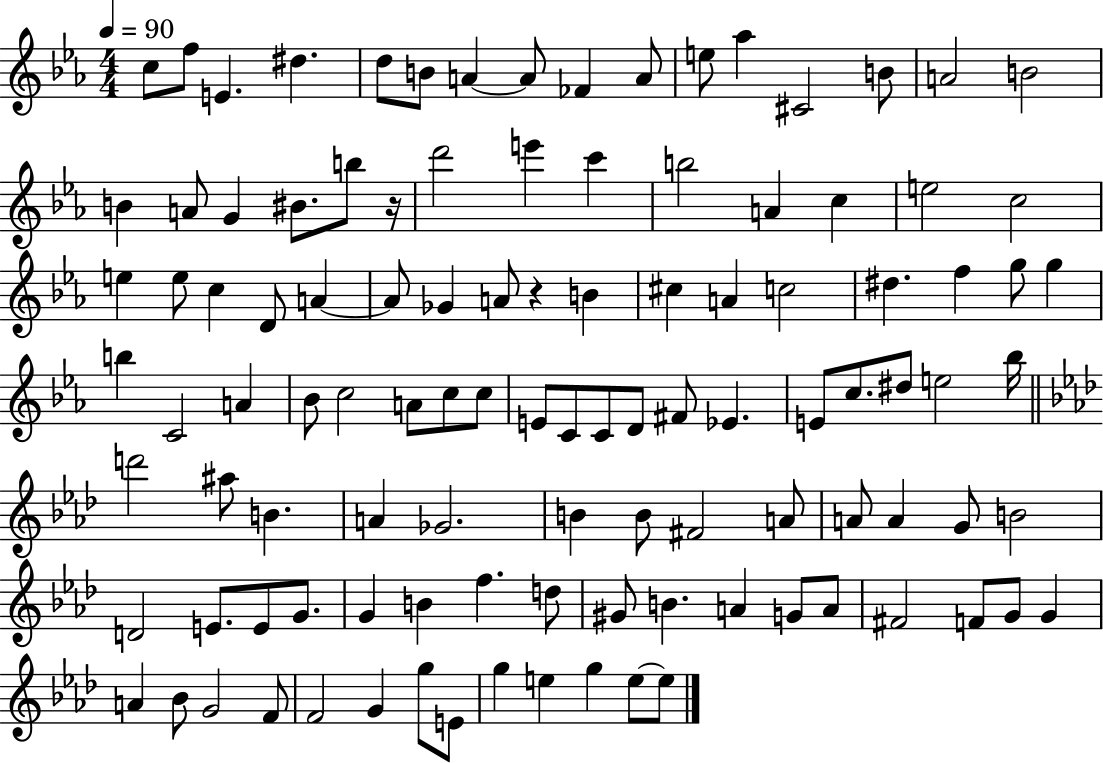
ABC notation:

X:1
T:
M:4/4
L:1/8
Q:1/4=90
K:Eb
c f =E3 ^d3 | d =B =A2- =A _F2 =A | =e a2 ^C4 =B | =A4 =B4 |
=B2 =A G2 ^B3/2 =b z/2 | d'4 =e'2 c'2 | =b4 =A2 c2 | =e4 c4 |
=e2 =e c2 D =A2- | =A _G2 =A z2 =B2 | ^c2 =A2 =c4 | ^d3 f2 g g2 |
=b2 C4 =A2 | B c4 =A c c | =E C C D ^F _E3 | =E c3/2 ^d =e4 b/2 ||
K:Fm
=d'4 ^a =B3 | =A2 _G6 | =B2 =B ^F4 =A | =A =A2 G =B4 |
=D4 =E3/2 =E G3/2 | G2 =B2 f3 =d | ^G =B3 =A2 =G =A | ^F4 =F G G2 |
=A2 B G4 F | F4 G2 g =E | g2 =e2 g2 =e- =e |]